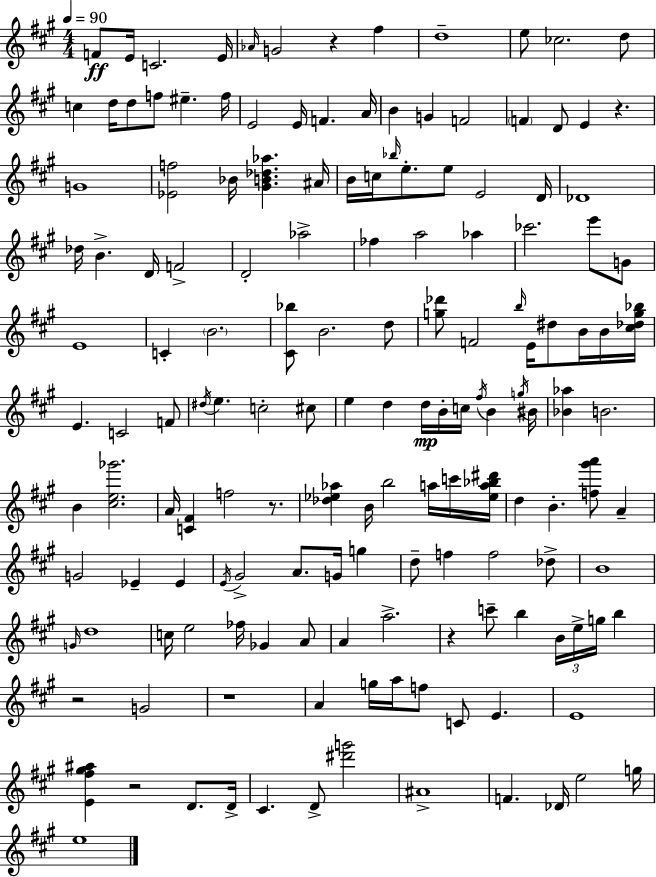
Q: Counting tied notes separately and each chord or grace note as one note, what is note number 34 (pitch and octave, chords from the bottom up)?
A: C5